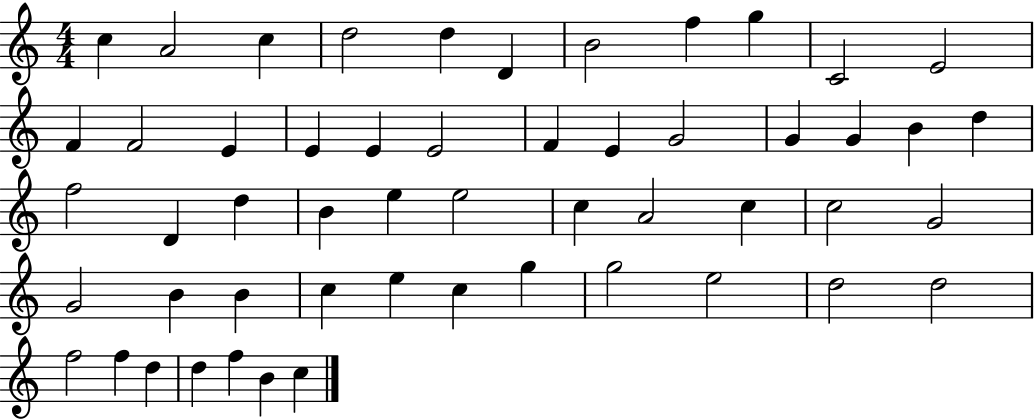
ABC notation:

X:1
T:
M:4/4
L:1/8
K:C
c2 A4 c2 | d4 d2 D2 | B4 f2 g2 | C4 E4 |
F2 F4 E2 | E2 E2 E4 | F2 E2 G4 | G2 G2 B2 d2 |
f4 D2 d2 | B2 e2 e4 | c2 A4 c2 | c4 G4 |
G4 B2 B2 | c2 e2 c2 g2 | g4 e4 | d4 d4 |
f4 f2 d2 | d2 f2 B2 c2 |]